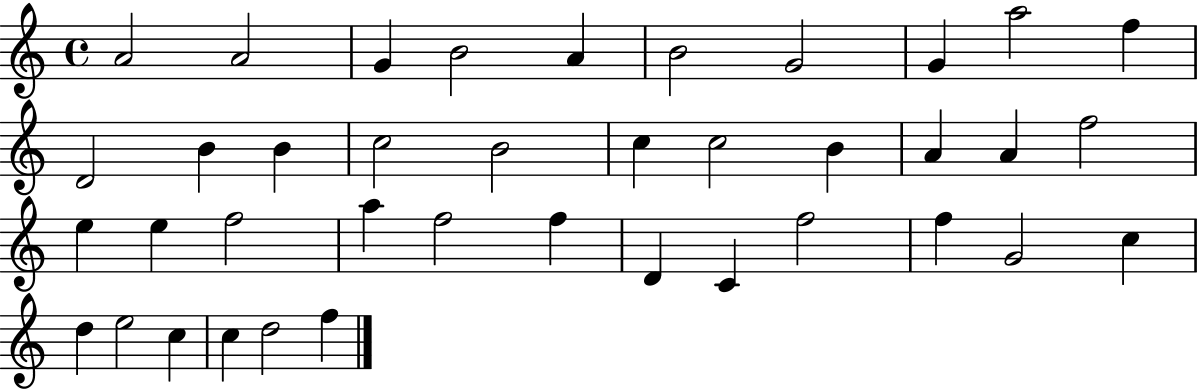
X:1
T:
M:C
L:1/8
K:C
A4 A4 | G2 B4 A2 | B4 G4 | G2 a4 f2 |
D4 B2 B2 | c4 B4 | c2 c4 B2 | A2 A2 f4 |
e2 e2 f4 | a2 f4 f2 | D2 C2 f4 | f2 G4 c2 |
d2 e4 c2 | c2 d4 f2 |]